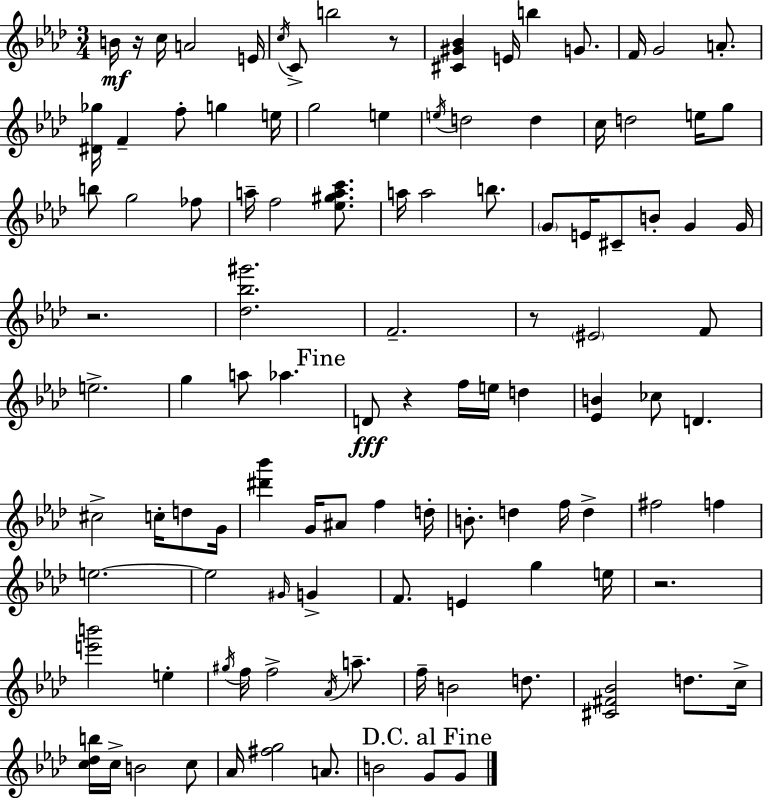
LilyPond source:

{
  \clef treble
  \numericTimeSignature
  \time 3/4
  \key f \minor
  b'16\mf r16 c''16 a'2 e'16 | \acciaccatura { c''16 } c'8-> b''2 r8 | <cis' gis' bes'>4 e'16 b''4 g'8. | f'16 g'2 a'8.-. | \break <dis' ges''>16 f'4-- f''8-. g''4 e''16 | g''2 e''4 | \acciaccatura { e''16 } d''2 d''4 | c''16 d''2 e''16 g''8 | \break b''8 g''2 fes''8 | a''16-- f''2 <ees'' gis'' a'' c'''>8. | a''16 a''2 b''8. | \parenthesize g'8 e'16 cis'8-- b'8-. g'4 g'16 | \break r2. | <des'' bes'' gis'''>2. | f'2.-- | r8 \parenthesize eis'2 f'8 | \break e''2.-> | g''4 a''8 aes''4. | \once \override Score.RehearsalMark.break-visibility = #begin-of-line-invisible \once \override Score.RehearsalMark.self-alignment-X = #RIGHT \mark "Fine" d'8\fff r4 f''16 e''16 d''4 | <ees' b'>4 ces''8 d'4. | \break cis''2-> c''16-. d''8 g'16 | <dis''' bes'''>4 g'16 ais'8 f''4 d''16-. | b'8.-. d''4 f''16 d''4-> | fis''2 f''4 | \break e''2.~ | e''2 \grace { gis'16 } g'4-> | f'8. e'4 g''4 e''16 | r2. | \break <e''' b'''>2 e''4-. | \acciaccatura { gis''16 } f''16 f''2-> \acciaccatura { aes'16 } a''8.-- | f''16-- b'2 d''8. | <cis' fis' bes'>2 d''8. c''16-> | \break <c'' des'' b''>16 c''16-> b'2 c''8 | aes'16 <fis'' g''>2 a'8. | b'2 g'8 g'8 | \once \override Score.RehearsalMark.break-visibility = #begin-of-line-invisible \once \override Score.RehearsalMark.self-alignment-X = #RIGHT \mark "D.C. al Fine" \bar "|."
}